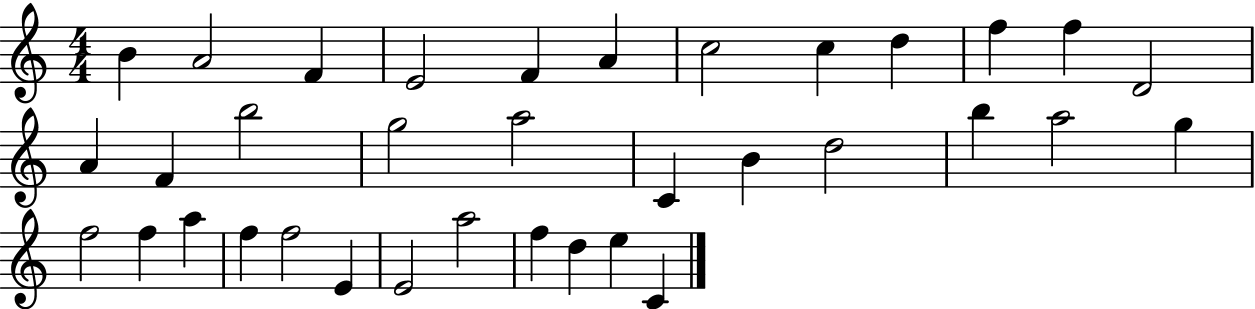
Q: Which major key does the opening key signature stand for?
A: C major